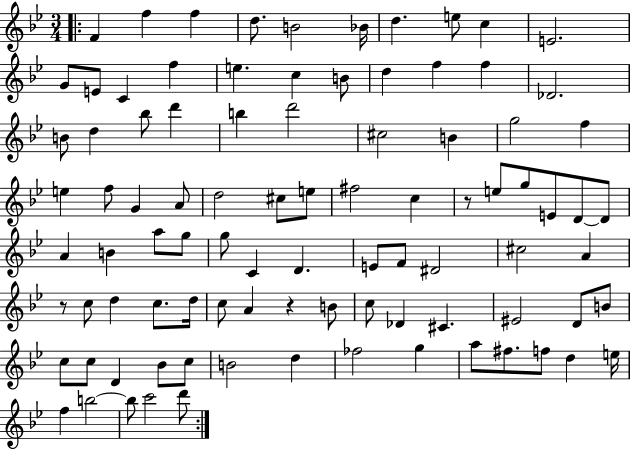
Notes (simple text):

F4/q F5/q F5/q D5/e. B4/h Bb4/s D5/q. E5/e C5/q E4/h. G4/e E4/e C4/q F5/q E5/q. C5/q B4/e D5/q F5/q F5/q Db4/h. B4/e D5/q Bb5/e D6/q B5/q D6/h C#5/h B4/q G5/h F5/q E5/q F5/e G4/q A4/e D5/h C#5/e E5/e F#5/h C5/q R/e E5/e G5/e E4/e D4/e D4/e A4/q B4/q A5/e G5/e G5/e C4/q D4/q. E4/e F4/e D#4/h C#5/h A4/q R/e C5/e D5/q C5/e. D5/s C5/e A4/q R/q B4/e C5/e Db4/q C#4/q. E#4/h D4/e B4/e C5/e C5/e D4/q Bb4/e C5/e B4/h D5/q Fb5/h G5/q A5/e F#5/e. F5/e D5/q E5/s F5/q B5/h B5/e C6/h D6/e